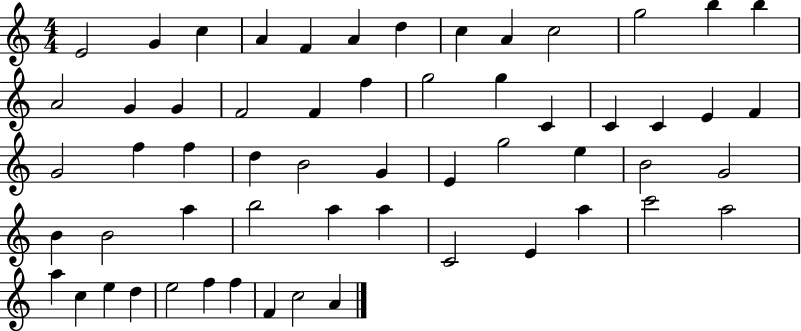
E4/h G4/q C5/q A4/q F4/q A4/q D5/q C5/q A4/q C5/h G5/h B5/q B5/q A4/h G4/q G4/q F4/h F4/q F5/q G5/h G5/q C4/q C4/q C4/q E4/q F4/q G4/h F5/q F5/q D5/q B4/h G4/q E4/q G5/h E5/q B4/h G4/h B4/q B4/h A5/q B5/h A5/q A5/q C4/h E4/q A5/q C6/h A5/h A5/q C5/q E5/q D5/q E5/h F5/q F5/q F4/q C5/h A4/q